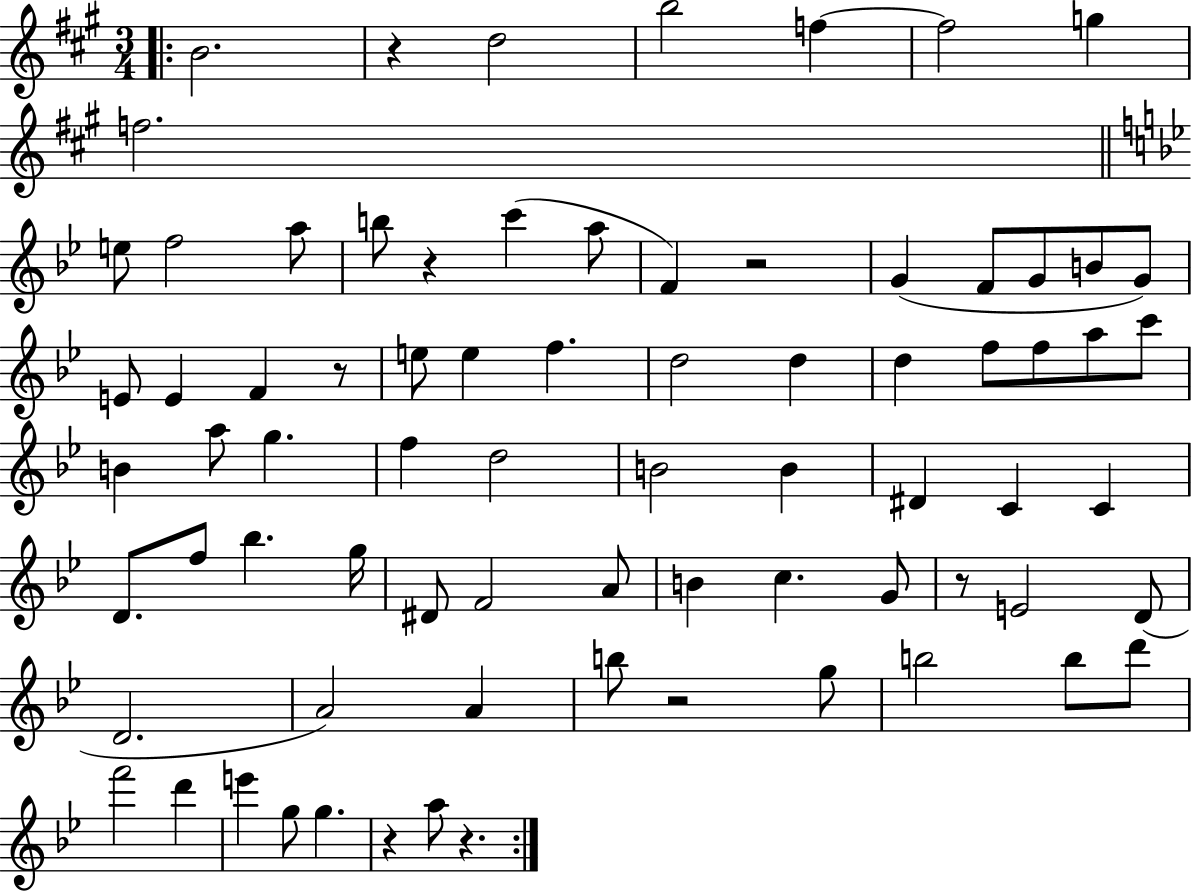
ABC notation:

X:1
T:
M:3/4
L:1/8
K:A
|: B6 | z2 d4 | b4 =f2- | =f4 =g2 |
=f6 ||
K:Bb
=e f4 a | =b z2 (c'2 a | F2) z4 | (G2 F G =B G) |
=E =E2 F2 z | =e =e2 f3 | d4 d2 | d2 f f a c' |
=B2 a g3 | f2 d4 | =B4 =B2 | ^D2 C2 C2 |
D3/2 f b3 g/2 | ^D F4 A | =B2 c3 G | z =E4 (D |
D6 | A4) A2 | =b z4 g | =b4 =b d' |
f'4 d'2 | =e'2 g g3 | z2 a z3 :|